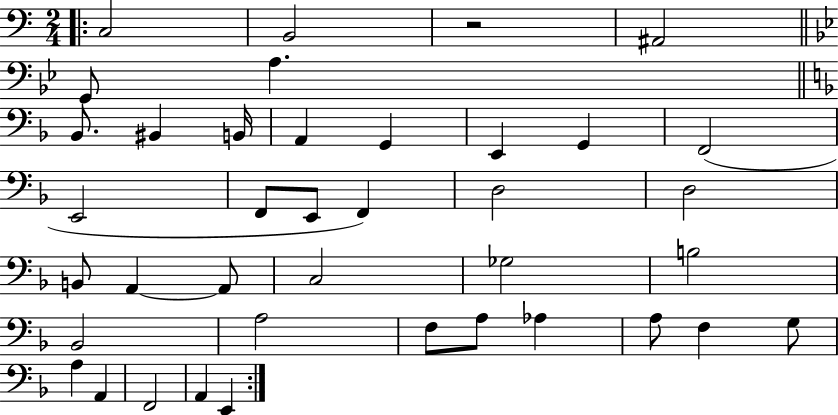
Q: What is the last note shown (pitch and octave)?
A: E2